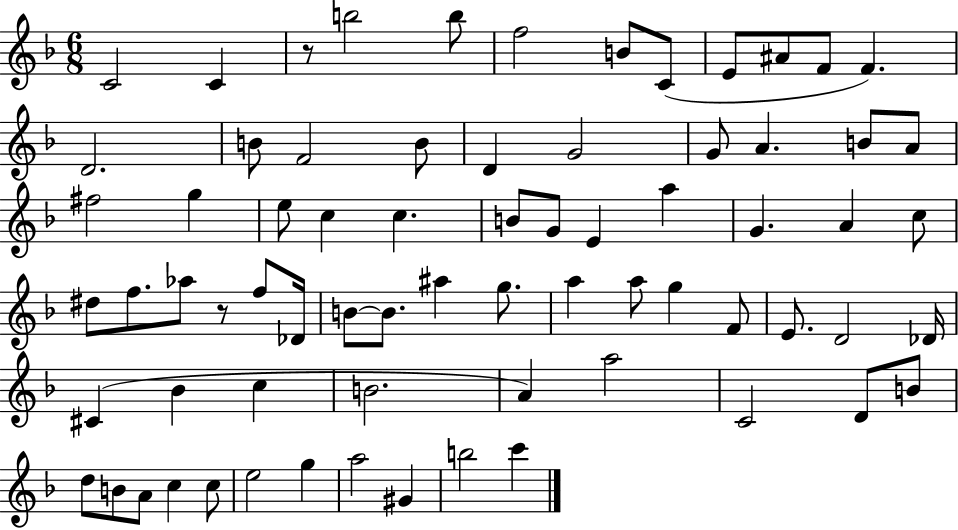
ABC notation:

X:1
T:
M:6/8
L:1/8
K:F
C4 C2 | z =b4 =b | f4 =B (C | E ^A F F3) |
D6 | =B F4 =B | D2 G4 | G A3 =B A |
^f4 g2 | e c2 c3 | =B G E2 a2 | G3 A2 c |
^d f3/2 _a z f _D/2 | =B- =B3/2 ^a2 g3/2 | a2 a g2 F | E3/2 D4 _D/2 |
(^C2 B2 =c2 | =B6 | A2) a4 | C4 D =B |
d =B A c2 c | e4 g2 | a4 ^G2 | =b4 c'2 |]